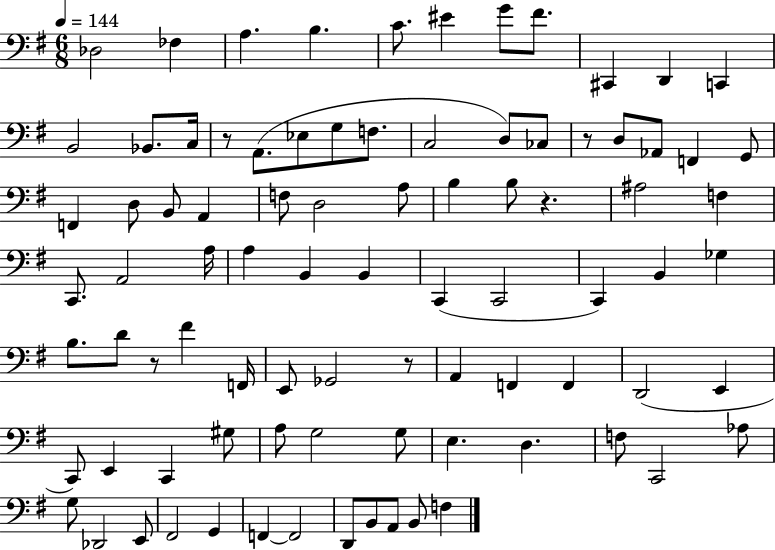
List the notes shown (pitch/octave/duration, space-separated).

Db3/h Fb3/q A3/q. B3/q. C4/e. E#4/q G4/e F#4/e. C#2/q D2/q C2/q B2/h Bb2/e. C3/s R/e A2/e. Eb3/e G3/e F3/e. C3/h D3/e Cb3/e R/e D3/e Ab2/e F2/q G2/e F2/q D3/e B2/e A2/q F3/e D3/h A3/e B3/q B3/e R/q. A#3/h F3/q C2/e. A2/h A3/s A3/q B2/q B2/q C2/q C2/h C2/q B2/q Gb3/q B3/e. D4/e R/e F#4/q F2/s E2/e Gb2/h R/e A2/q F2/q F2/q D2/h E2/q C2/e E2/q C2/q G#3/e A3/e G3/h G3/e E3/q. D3/q. F3/e C2/h Ab3/e G3/e Db2/h E2/e F#2/h G2/q F2/q F2/h D2/e B2/e A2/e B2/e F3/q